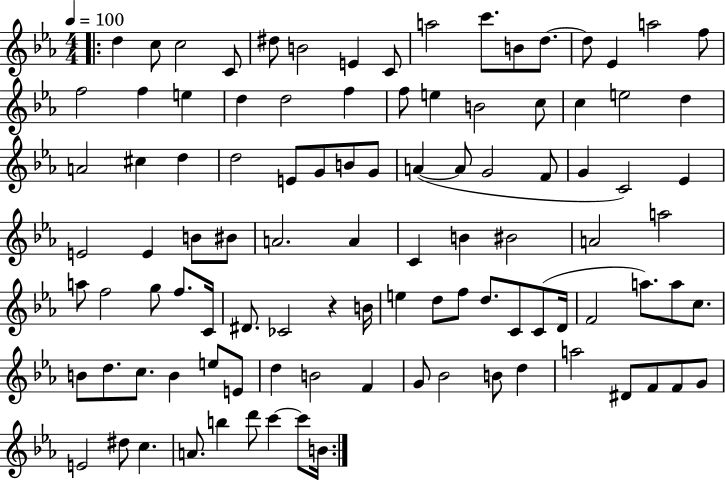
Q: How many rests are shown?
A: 1